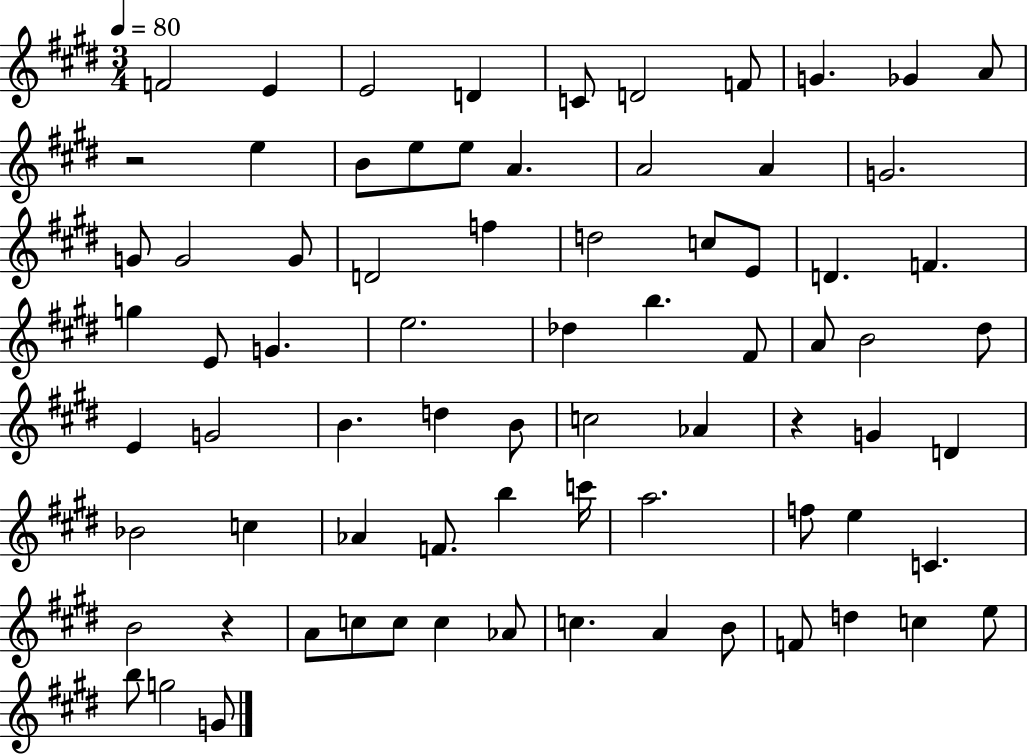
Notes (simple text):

F4/h E4/q E4/h D4/q C4/e D4/h F4/e G4/q. Gb4/q A4/e R/h E5/q B4/e E5/e E5/e A4/q. A4/h A4/q G4/h. G4/e G4/h G4/e D4/h F5/q D5/h C5/e E4/e D4/q. F4/q. G5/q E4/e G4/q. E5/h. Db5/q B5/q. F#4/e A4/e B4/h D#5/e E4/q G4/h B4/q. D5/q B4/e C5/h Ab4/q R/q G4/q D4/q Bb4/h C5/q Ab4/q F4/e. B5/q C6/s A5/h. F5/e E5/q C4/q. B4/h R/q A4/e C5/e C5/e C5/q Ab4/e C5/q. A4/q B4/e F4/e D5/q C5/q E5/e B5/e G5/h G4/e